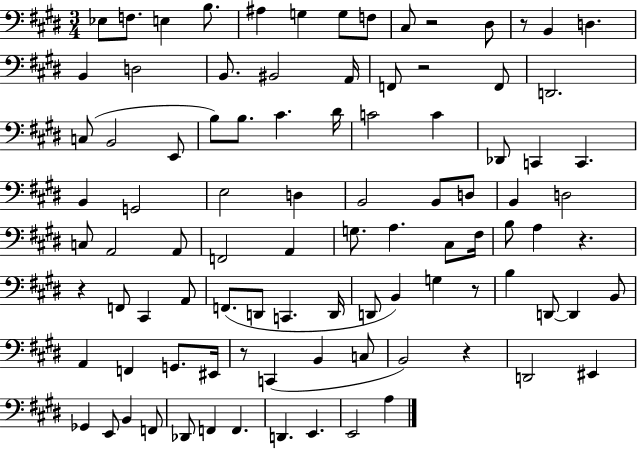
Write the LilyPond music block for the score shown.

{
  \clef bass
  \numericTimeSignature
  \time 3/4
  \key e \major
  ees8 f8. e4 b8. | ais4 g4 g8 f8 | cis8 r2 dis8 | r8 b,4 d4. | \break b,4 d2 | b,8. bis,2 a,16 | f,8 r2 f,8 | d,2. | \break c8( b,2 e,8 | b8) b8. cis'4. dis'16 | c'2 c'4 | des,8 c,4 c,4. | \break b,4 g,2 | e2 d4 | b,2 b,8 d8 | b,4 d2 | \break c8 a,2 a,8 | f,2 a,4 | g8. a4. cis8 fis16 | b8 a4 r4. | \break r4 f,8 cis,4 a,8 | f,8.( d,8 c,4. d,16 | d,8 b,4) g4 r8 | b4 d,8~ d,4 b,8 | \break a,4 f,4 g,8. eis,16 | r8 c,4( b,4 c8 | b,2) r4 | d,2 eis,4 | \break ges,4 e,8 b,4 f,8 | des,8 f,4 f,4. | d,4. e,4. | e,2 a4 | \break \bar "|."
}